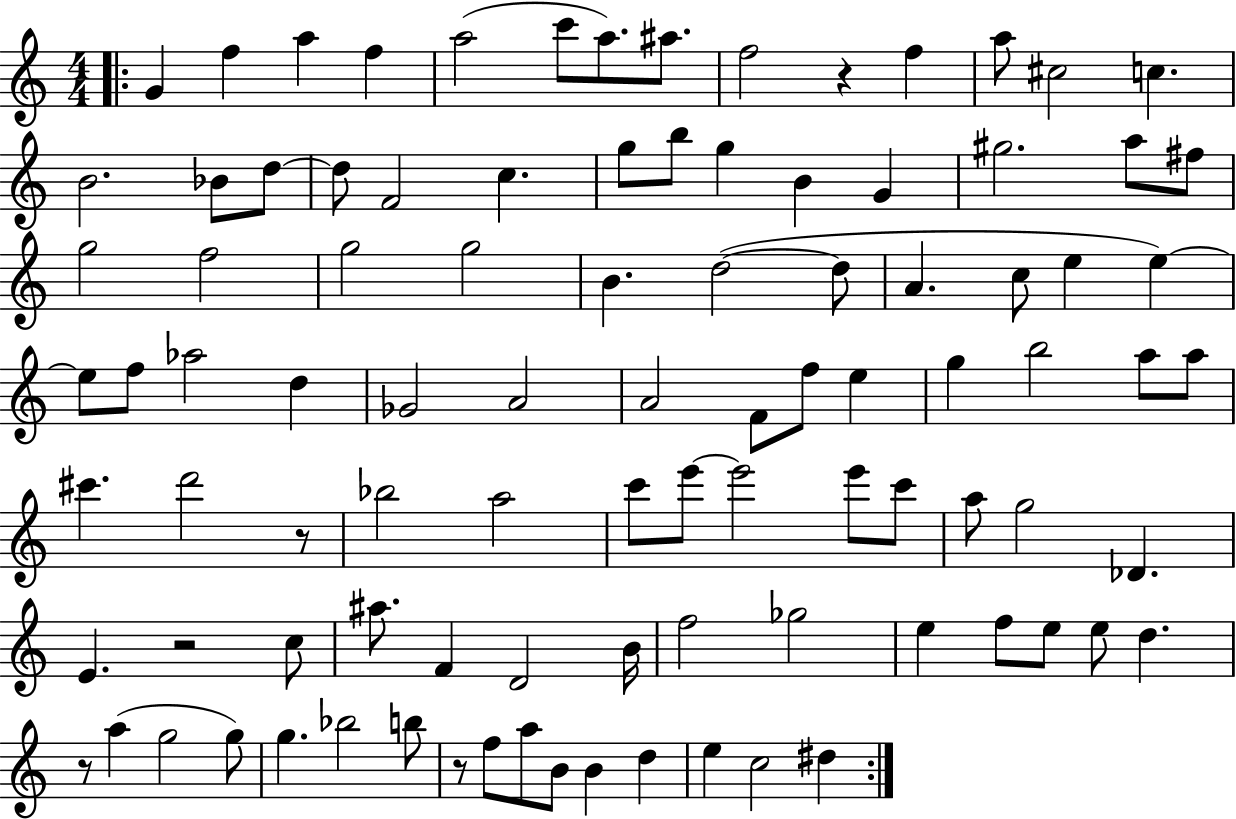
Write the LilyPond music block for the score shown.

{
  \clef treble
  \numericTimeSignature
  \time 4/4
  \key c \major
  \repeat volta 2 { \bar ".|:" g'4 f''4 a''4 f''4 | a''2( c'''8 a''8.) ais''8. | f''2 r4 f''4 | a''8 cis''2 c''4. | \break b'2. bes'8 d''8~ | d''8 f'2 c''4. | g''8 b''8 g''4 b'4 g'4 | gis''2. a''8 fis''8 | \break g''2 f''2 | g''2 g''2 | b'4. d''2~( d''8 | a'4. c''8 e''4 e''4~) | \break e''8 f''8 aes''2 d''4 | ges'2 a'2 | a'2 f'8 f''8 e''4 | g''4 b''2 a''8 a''8 | \break cis'''4. d'''2 r8 | bes''2 a''2 | c'''8 e'''8~ e'''2 e'''8 c'''8 | a''8 g''2 des'4. | \break e'4. r2 c''8 | ais''8. f'4 d'2 b'16 | f''2 ges''2 | e''4 f''8 e''8 e''8 d''4. | \break r8 a''4( g''2 g''8) | g''4. bes''2 b''8 | r8 f''8 a''8 b'8 b'4 d''4 | e''4 c''2 dis''4 | \break }
}